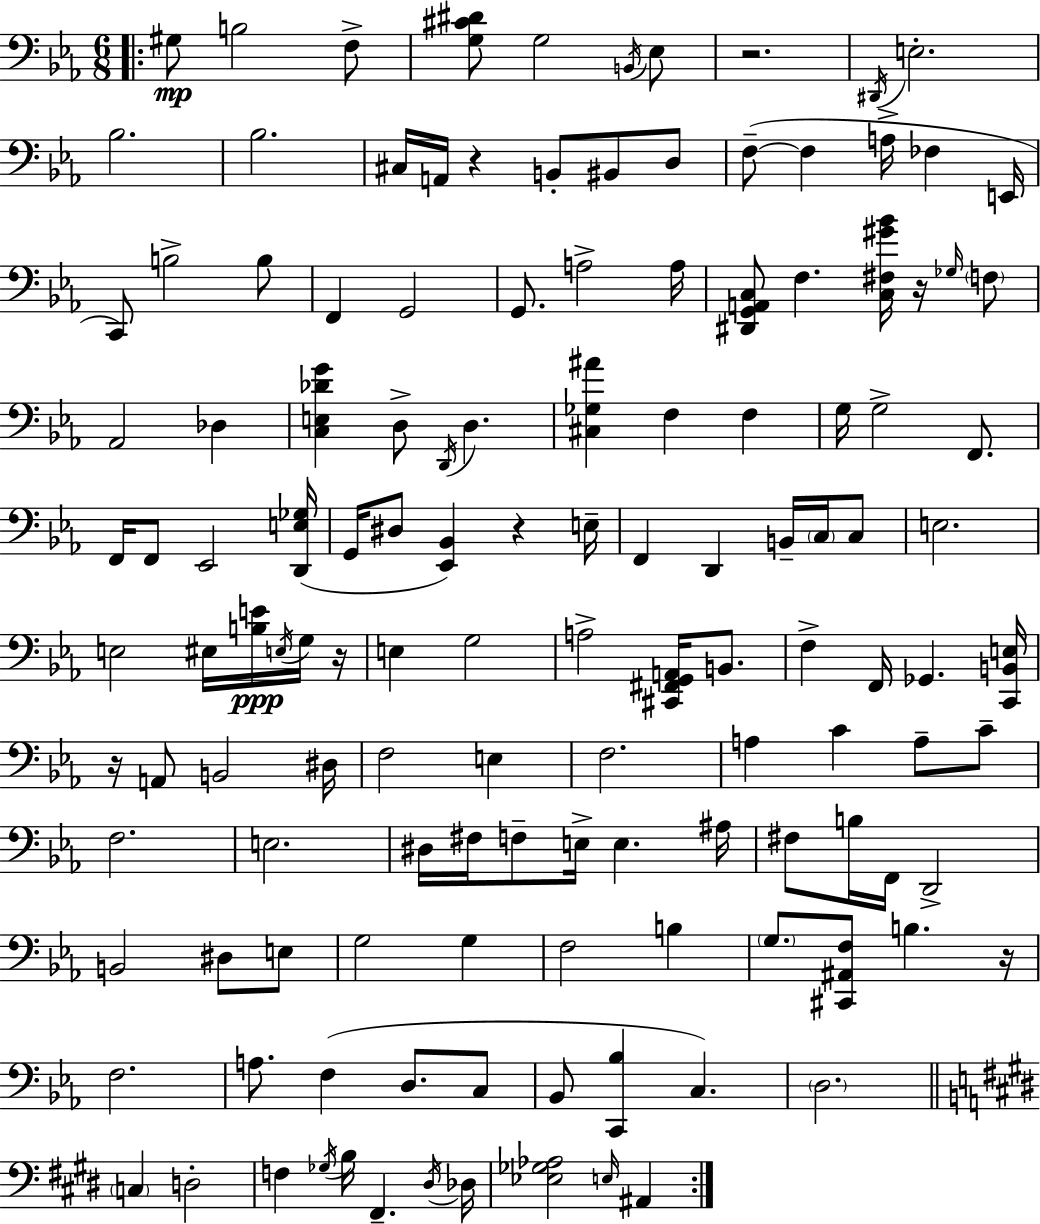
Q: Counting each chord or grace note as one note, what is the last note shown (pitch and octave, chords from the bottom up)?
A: A#2